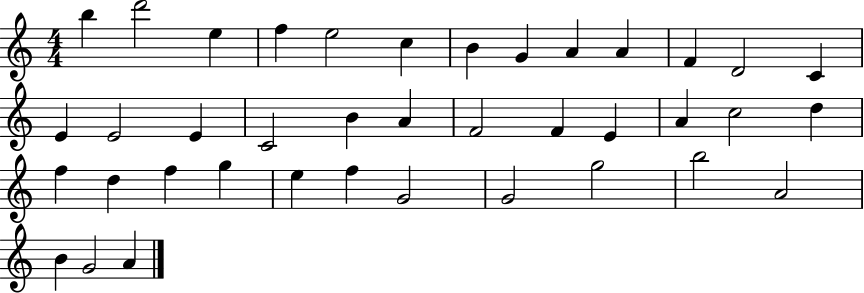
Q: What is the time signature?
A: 4/4